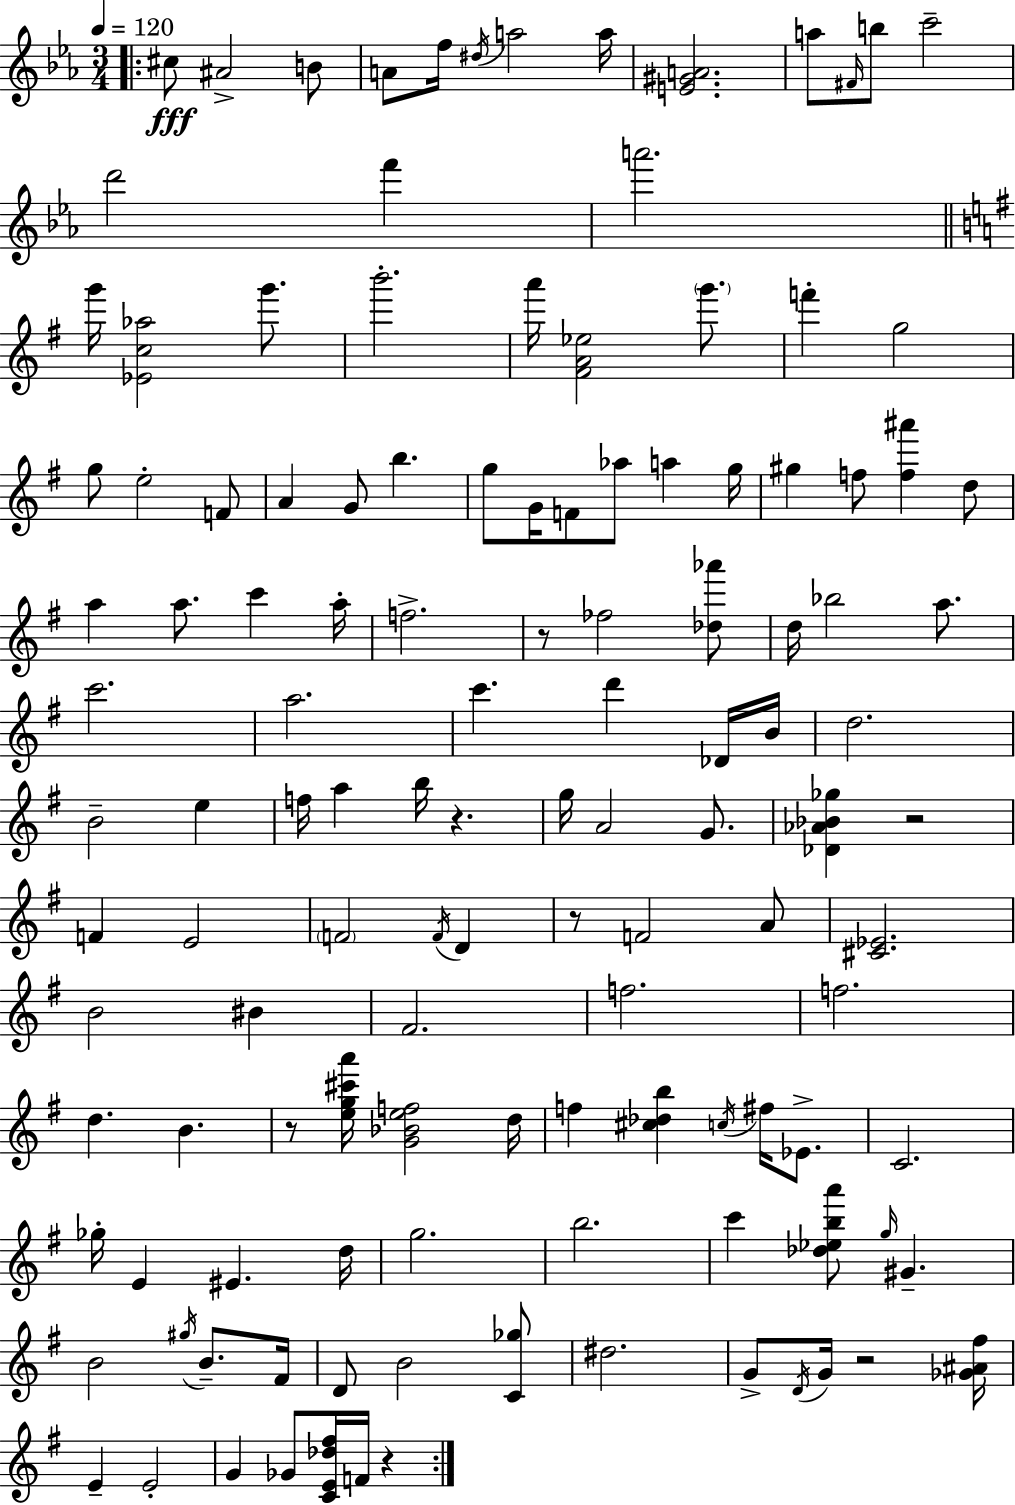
C#5/e A#4/h B4/e A4/e F5/s {D#5/s} A5/h A5/s [E4,G#4,A4]/h. A5/e {F#4/s} B5/e C6/h D6/h F6/q A6/h. G6/s [Eb4,C5,Ab5]/h G6/e. B6/h. A6/s [F#4,A4,Eb5]/h G6/e. F6/q G5/h G5/e E5/h F4/e A4/q G4/e B5/q. G5/e G4/s F4/e Ab5/e A5/q G5/s G#5/q F5/e [F5,A#6]/q D5/e A5/q A5/e. C6/q A5/s F5/h. R/e Fb5/h [Db5,Ab6]/e D5/s Bb5/h A5/e. C6/h. A5/h. C6/q. D6/q Db4/s B4/s D5/h. B4/h E5/q F5/s A5/q B5/s R/q. G5/s A4/h G4/e. [Db4,Ab4,Bb4,Gb5]/q R/h F4/q E4/h F4/h {F4/s} D4/q R/e F4/h A4/e [C#4,Eb4]/h. B4/h B#4/q F#4/h. F5/h. F5/h. D5/q. B4/q. R/e [E5,G5,C#6,A6]/s [G4,Bb4,E5,F5]/h D5/s F5/q [C#5,Db5,B5]/q {C5/s} F#5/s Eb4/e. C4/h. Gb5/s E4/q E#4/q. D5/s G5/h. B5/h. C6/q [Db5,Eb5,B5,A6]/e {G5/s} G#4/q. B4/h {G#5/s} B4/e. F#4/s D4/e B4/h [C4,Gb5]/e D#5/h. G4/e {D4/s} G4/s R/h [Gb4,A#4,F#5]/s E4/q E4/h G4/q Gb4/e [C4,E4,Db5,F#5]/s F4/s R/q